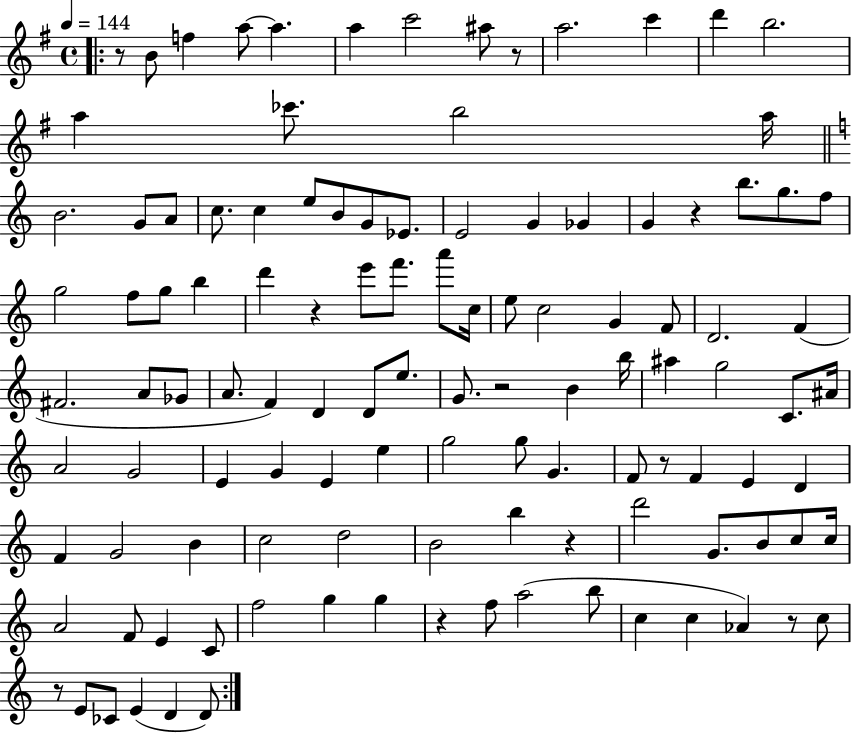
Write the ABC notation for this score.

X:1
T:
M:C
L:1/8
Q:1/4=144
K:G
|: z B =f2 a- a3 | a2 c'4 ^a z | a6 c'2 | d'2 b6 |
a2 _c'3/2 b4 a/2 ||
K:C
B6 G A | c3/2 c2 e B G _E3/2 | E4 G2 _G2 | G2 z2 b3/2 g3/2 f |
g4 f g b2 | d'2 z2 e' f'3/2 a' c/2 | e c4 G2 F | D6 (F2 |
^F6 A _G | A3/2 F2) D2 D e3/2 | G3/2 z4 B2 b/2 | ^a2 g4 C3/2 ^A/2 |
A4 G4 | E2 G2 E2 e2 | g4 g G3 | F z F2 E2 D2 |
F2 G4 B2 | c4 d4 | B4 b2 z2 | d'4 G3/2 B c c/2 |
A4 F E2 C | f4 g2 g2 | z2 f (a4 b | c2 c2 _A2) z c |
z E _C (E2 D2 D) :|